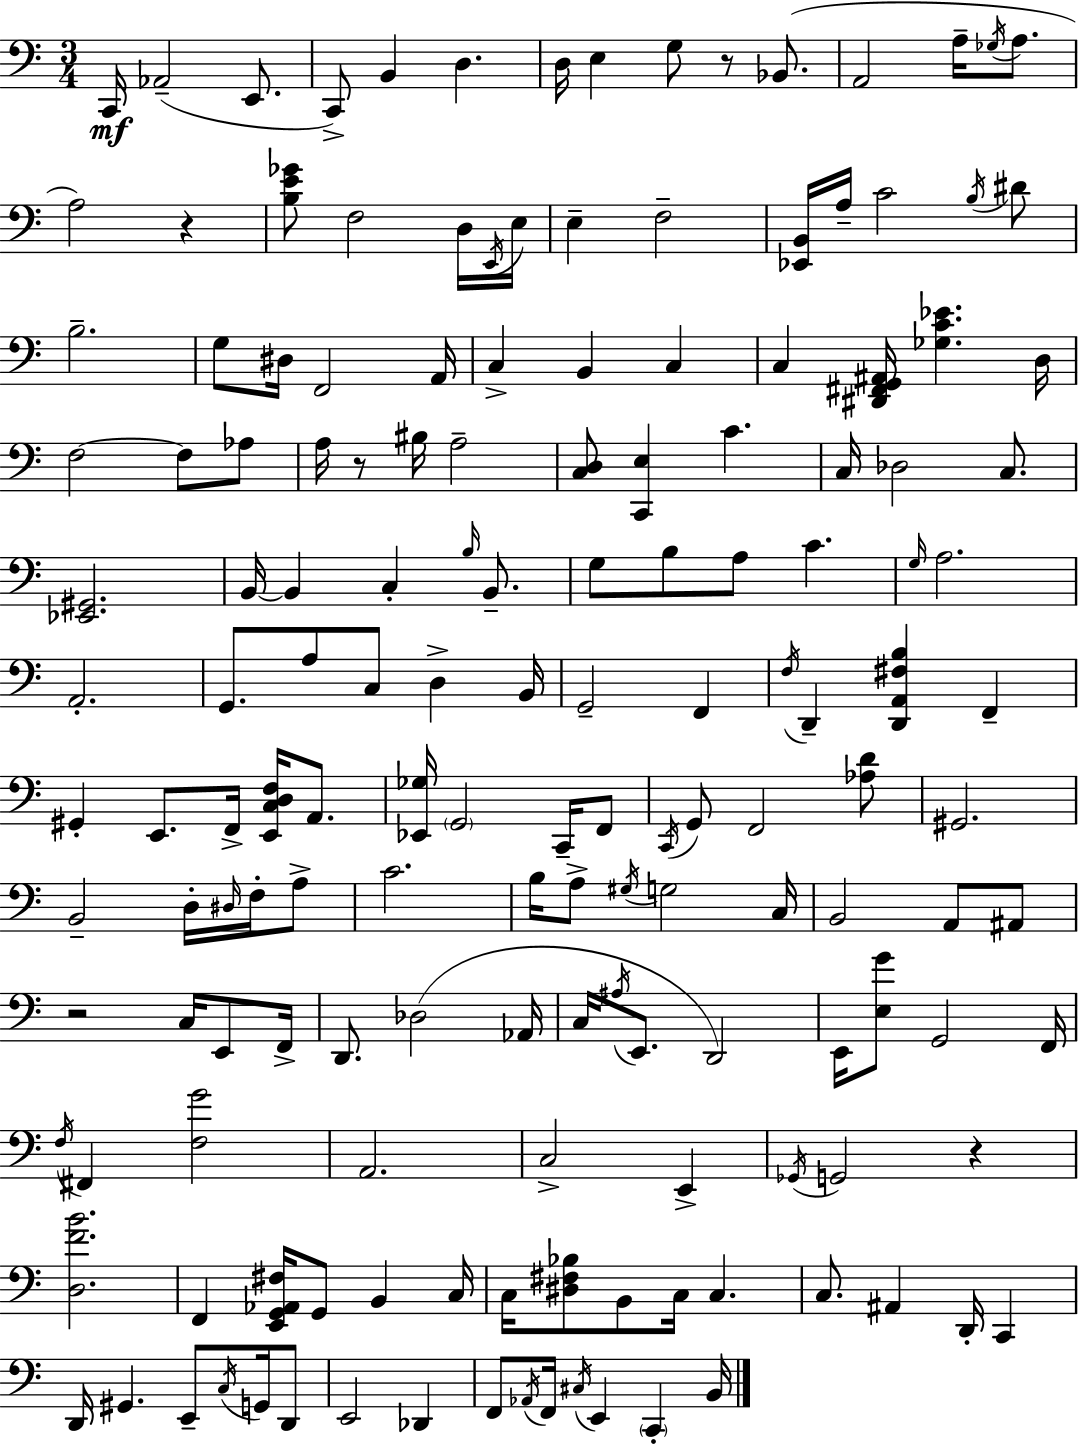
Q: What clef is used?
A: bass